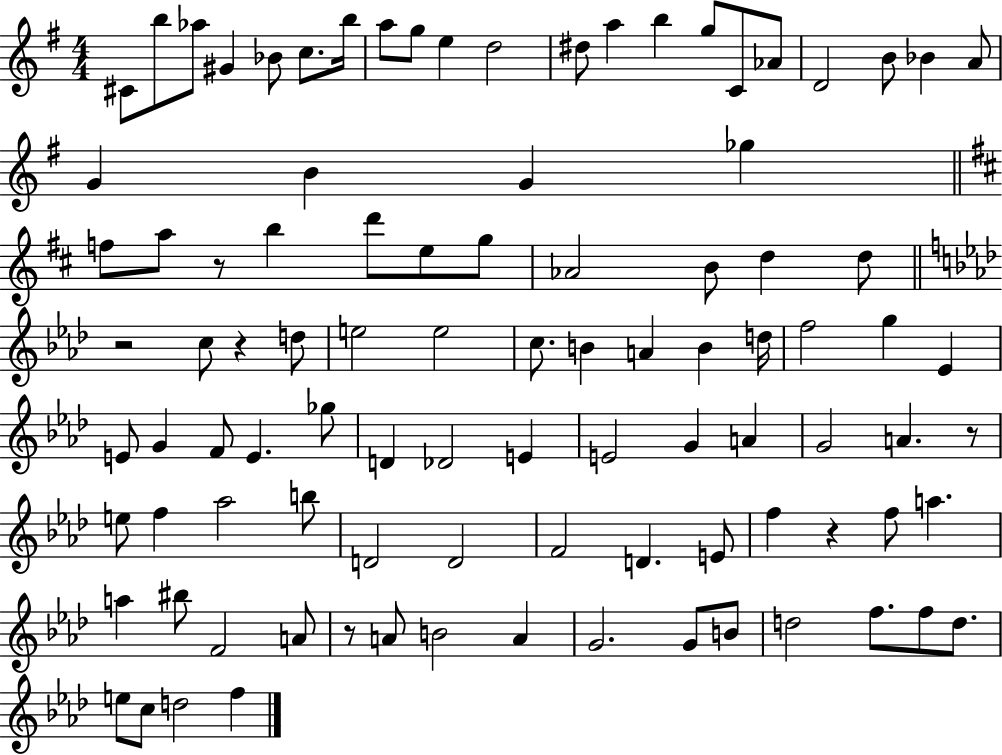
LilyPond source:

{
  \clef treble
  \numericTimeSignature
  \time 4/4
  \key g \major
  cis'8 b''8 aes''8 gis'4 bes'8 c''8. b''16 | a''8 g''8 e''4 d''2 | dis''8 a''4 b''4 g''8 c'8 aes'8 | d'2 b'8 bes'4 a'8 | \break g'4 b'4 g'4 ges''4 | \bar "||" \break \key b \minor f''8 a''8 r8 b''4 d'''8 e''8 g''8 | aes'2 b'8 d''4 d''8 | \bar "||" \break \key aes \major r2 c''8 r4 d''8 | e''2 e''2 | c''8. b'4 a'4 b'4 d''16 | f''2 g''4 ees'4 | \break e'8 g'4 f'8 e'4. ges''8 | d'4 des'2 e'4 | e'2 g'4 a'4 | g'2 a'4. r8 | \break e''8 f''4 aes''2 b''8 | d'2 d'2 | f'2 d'4. e'8 | f''4 r4 f''8 a''4. | \break a''4 bis''8 f'2 a'8 | r8 a'8 b'2 a'4 | g'2. g'8 b'8 | d''2 f''8. f''8 d''8. | \break e''8 c''8 d''2 f''4 | \bar "|."
}